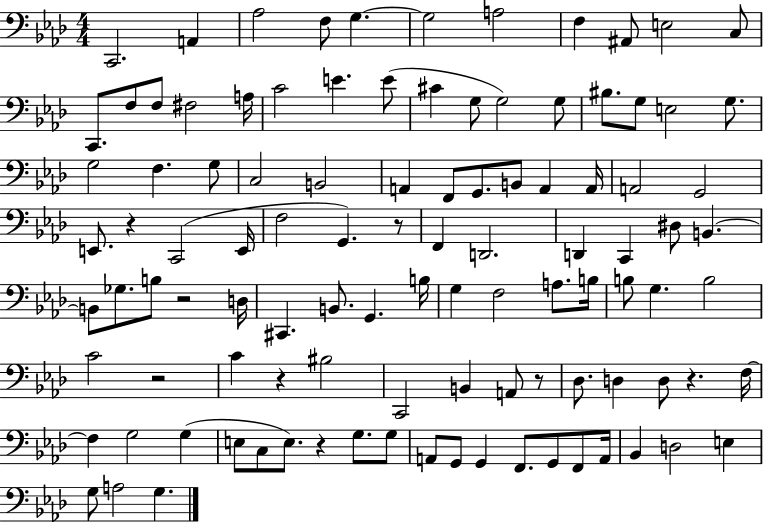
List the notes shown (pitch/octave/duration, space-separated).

C2/h. A2/q Ab3/h F3/e G3/q. G3/h A3/h F3/q A#2/e E3/h C3/e C2/e. F3/e F3/e F#3/h A3/s C4/h E4/q. E4/e C#4/q G3/e G3/h G3/e B#3/e. G3/e E3/h G3/e. G3/h F3/q. G3/e C3/h B2/h A2/q F2/e G2/e. B2/e A2/q A2/s A2/h G2/h E2/e. R/q C2/h E2/s F3/h G2/q. R/e F2/q D2/h. D2/q C2/q D#3/e B2/q. B2/e Gb3/e. B3/e R/h D3/s C#2/q. B2/e. G2/q. B3/s G3/q F3/h A3/e. B3/s B3/e G3/q. B3/h C4/h R/h C4/q R/q B#3/h C2/h B2/q A2/e R/e Db3/e. D3/q D3/e R/q. F3/s F3/q G3/h G3/q E3/e C3/e E3/e. R/q G3/e. G3/e A2/e G2/e G2/q F2/e. G2/e F2/e A2/s Bb2/q D3/h E3/q G3/e A3/h G3/q.